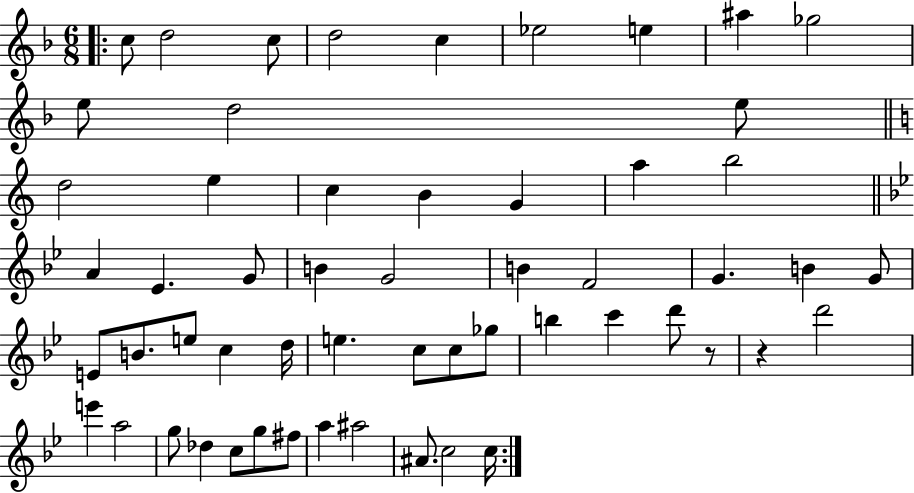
C5/e D5/h C5/e D5/h C5/q Eb5/h E5/q A#5/q Gb5/h E5/e D5/h E5/e D5/h E5/q C5/q B4/q G4/q A5/q B5/h A4/q Eb4/q. G4/e B4/q G4/h B4/q F4/h G4/q. B4/q G4/e E4/e B4/e. E5/e C5/q D5/s E5/q. C5/e C5/e Gb5/e B5/q C6/q D6/e R/e R/q D6/h E6/q A5/h G5/e Db5/q C5/e G5/e F#5/e A5/q A#5/h A#4/e. C5/h C5/s